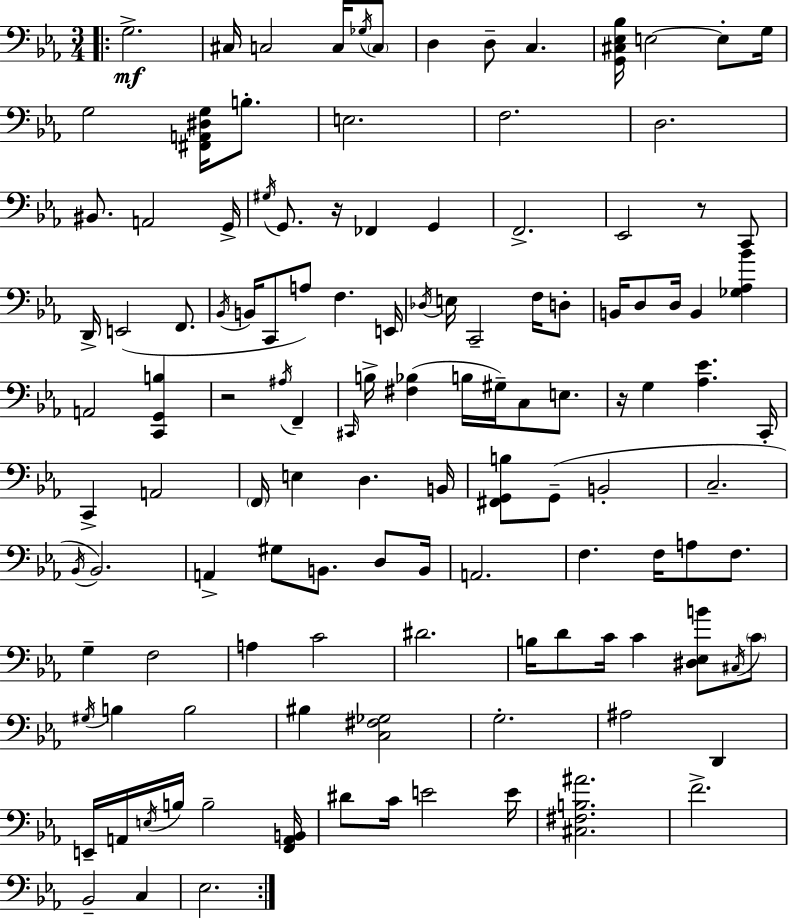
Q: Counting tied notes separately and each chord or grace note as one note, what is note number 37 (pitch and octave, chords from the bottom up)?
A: F3